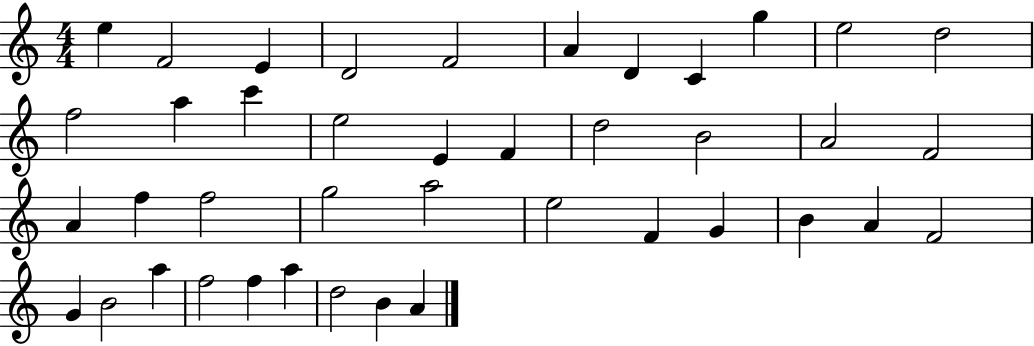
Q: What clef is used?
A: treble